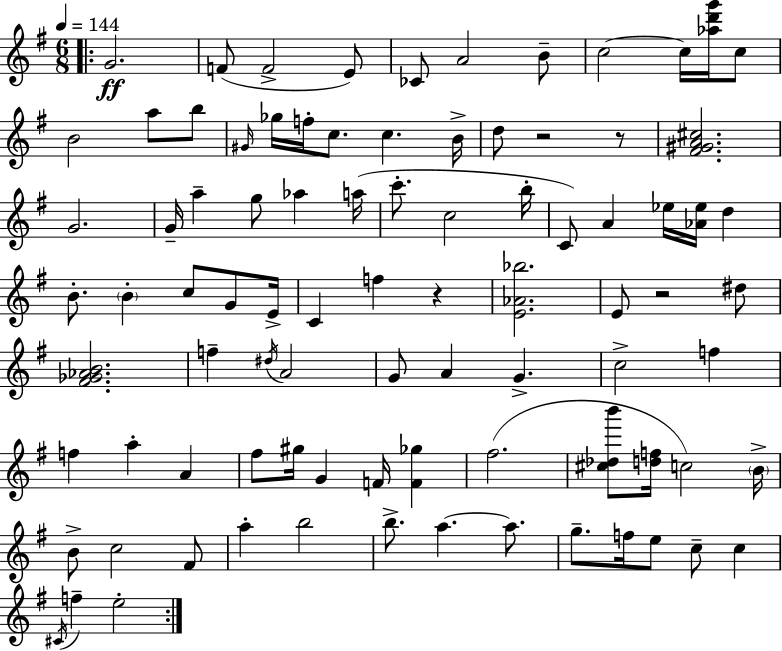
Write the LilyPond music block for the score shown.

{
  \clef treble
  \numericTimeSignature
  \time 6/8
  \key e \minor
  \tempo 4 = 144
  \repeat volta 2 { \bar ".|:" g'2.\ff | f'8( f'2-> e'8) | ces'8 a'2 b'8-- | c''2~ c''16 <aes'' d''' g'''>16 c''8 | \break b'2 a''8 b''8 | \grace { gis'16 } ges''16 f''16-. c''8. c''4. b'16-> | d''8 r2 r8 | <fis' gis' a' cis''>2. | \break g'2. | g'16-- a''4-- g''8 aes''4 a''16( | c'''8.-. c''2 b''16-. | c'8) a'4 ees''16 <aes' ees''>16 d''4 | \break b'8.-. \parenthesize b'4-. c''8 g'8 e'16-> | c'4 f''4 r4 | <e' aes' bes''>2. | e'8 r2 dis''8 | \break <fis' ges' aes' b'>2. | f''4-- \acciaccatura { dis''16 } a'2 | g'8 a'4 g'4.-> | c''2-> f''4 | \break f''4 a''4-. a'4 | fis''8 gis''16 g'4 f'16 <f' ges''>4 | fis''2.( | <cis'' des'' b'''>8 <d'' f''>16 c''2) \parenthesize b'16-> | \break b'8-> c''2 fis'8 | a''4-. b''2 | b''8.-> a''4.~ a''8. | g''8.-- f''16 e''8 c''8-- c''4 | \break \acciaccatura { cis'16 } f''4-- e''2-. | }
}